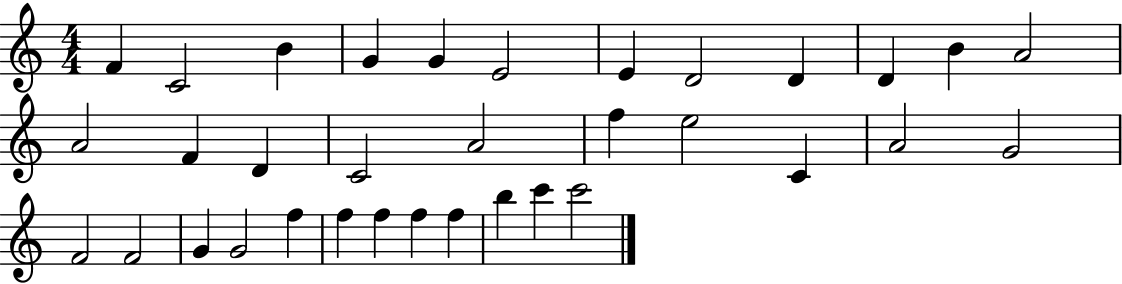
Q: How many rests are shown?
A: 0